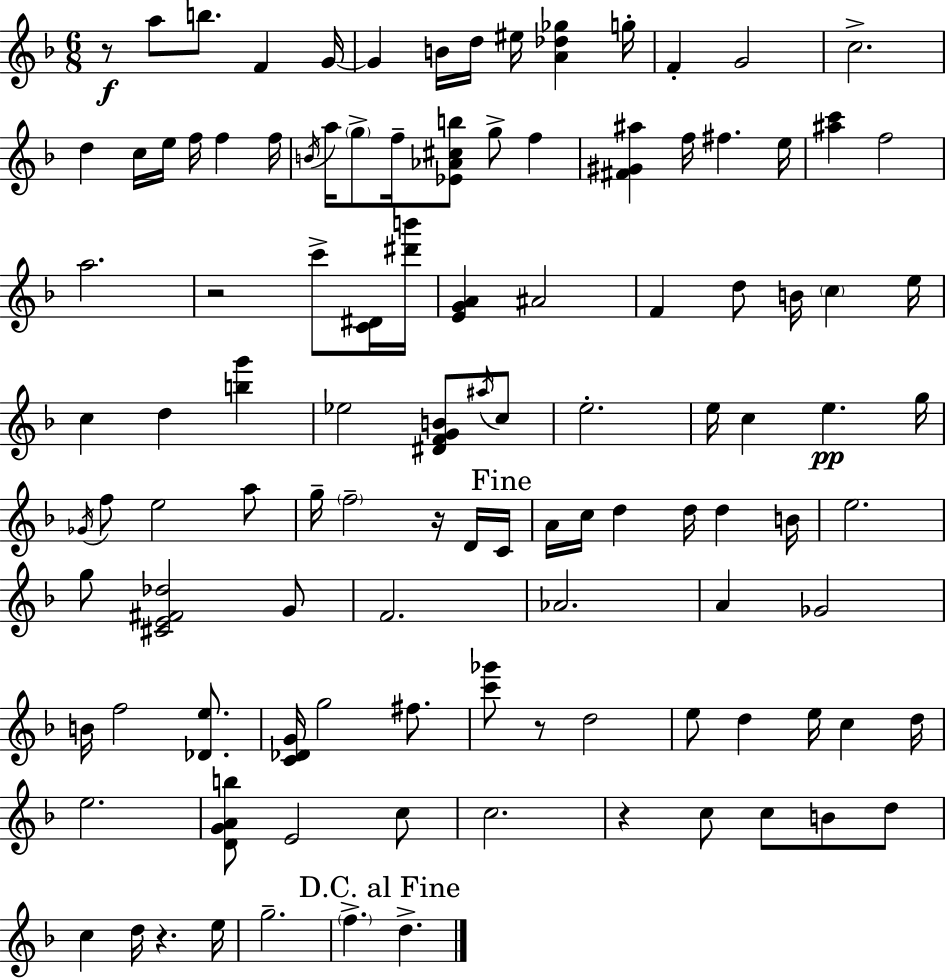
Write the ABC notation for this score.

X:1
T:
M:6/8
L:1/8
K:F
!f!z a =b3/2 F2 G/2- | G2 =B/2 d/2 ^e/2 [A_d_g]2 .=g/2 | .F2 G4 | !accent!c6 |
d2 c/2 e/2 f/2 f2 f/2 | {/=B/2} a/2 !accent!g !tenuto!f/2 [_E_A^c=b] !accent!g f2 | [^F^G^a]2 =f/2 ^f3 e/2 | [^ac']2 f4 |
a6 | z4 !accent!c' [C^D]/2 [^d'=b']/2 | [EGA]2 ^A4 | F2 d =B/2 c2 e/2 |
c2 d2 [=bg']2 | _e4 [^DFG=B] {/^a/2} c | .e6 | e/2 c2 !pp!e3 g/2 |
{/_G/2} f e4 a | !tenuto!g/2 !tenuto!f4 z/2 D/2 C/2 "^Fine"| A/2 c/2 d2 d/2 d2 =B/2 | e6 |
g [^CE^F_d]4 G | F6 | _A6 | A2 _G4 |
=B/2 f4 [_De]3/2 | [C_DG]/2 g4 ^f3/2 | [c'_g'] z d4 | e d2 e/2 c2 d/2 |
e6 | [DGA=b] E4 c | c6 | z2 c c =B d |
c2 d/2 z3 e/2 | !tenuto!g6 | !accent!f3 !accent!d3 "^D.C. al Fine"|]